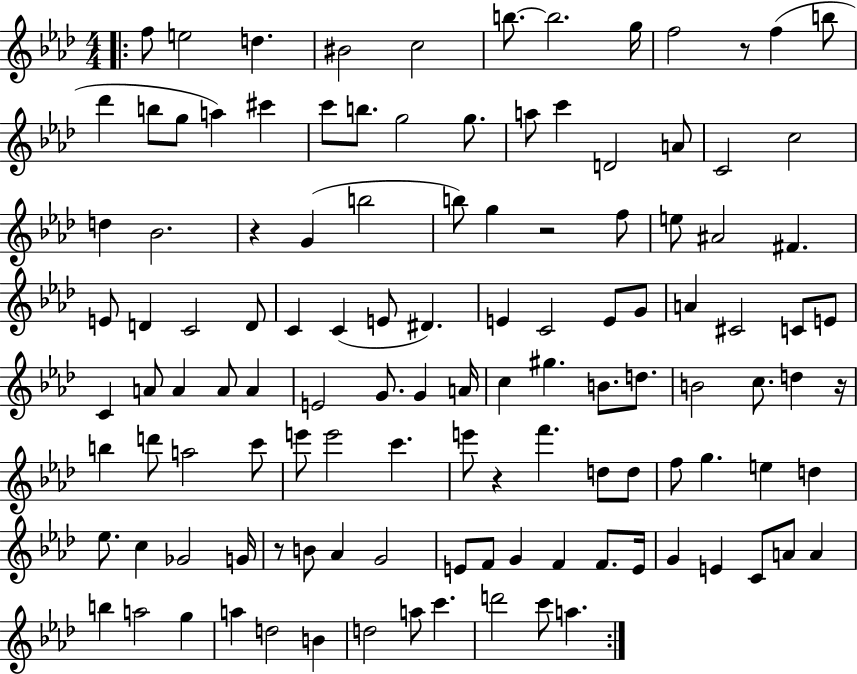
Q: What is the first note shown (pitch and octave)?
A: F5